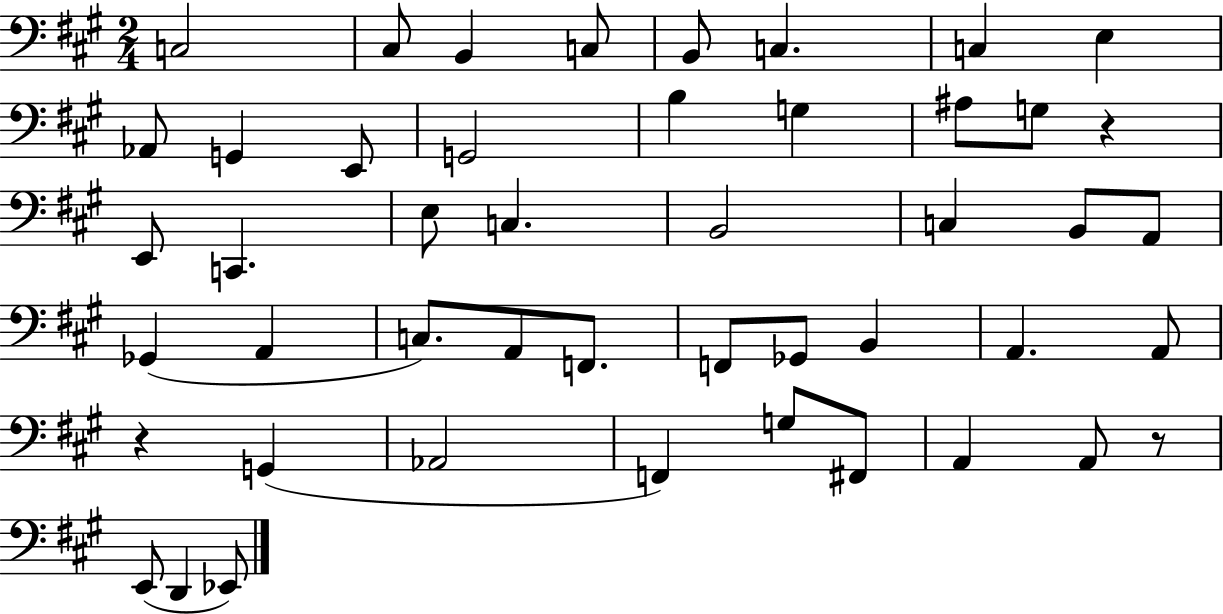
C3/h C#3/e B2/q C3/e B2/e C3/q. C3/q E3/q Ab2/e G2/q E2/e G2/h B3/q G3/q A#3/e G3/e R/q E2/e C2/q. E3/e C3/q. B2/h C3/q B2/e A2/e Gb2/q A2/q C3/e. A2/e F2/e. F2/e Gb2/e B2/q A2/q. A2/e R/q G2/q Ab2/h F2/q G3/e F#2/e A2/q A2/e R/e E2/e D2/q Eb2/e